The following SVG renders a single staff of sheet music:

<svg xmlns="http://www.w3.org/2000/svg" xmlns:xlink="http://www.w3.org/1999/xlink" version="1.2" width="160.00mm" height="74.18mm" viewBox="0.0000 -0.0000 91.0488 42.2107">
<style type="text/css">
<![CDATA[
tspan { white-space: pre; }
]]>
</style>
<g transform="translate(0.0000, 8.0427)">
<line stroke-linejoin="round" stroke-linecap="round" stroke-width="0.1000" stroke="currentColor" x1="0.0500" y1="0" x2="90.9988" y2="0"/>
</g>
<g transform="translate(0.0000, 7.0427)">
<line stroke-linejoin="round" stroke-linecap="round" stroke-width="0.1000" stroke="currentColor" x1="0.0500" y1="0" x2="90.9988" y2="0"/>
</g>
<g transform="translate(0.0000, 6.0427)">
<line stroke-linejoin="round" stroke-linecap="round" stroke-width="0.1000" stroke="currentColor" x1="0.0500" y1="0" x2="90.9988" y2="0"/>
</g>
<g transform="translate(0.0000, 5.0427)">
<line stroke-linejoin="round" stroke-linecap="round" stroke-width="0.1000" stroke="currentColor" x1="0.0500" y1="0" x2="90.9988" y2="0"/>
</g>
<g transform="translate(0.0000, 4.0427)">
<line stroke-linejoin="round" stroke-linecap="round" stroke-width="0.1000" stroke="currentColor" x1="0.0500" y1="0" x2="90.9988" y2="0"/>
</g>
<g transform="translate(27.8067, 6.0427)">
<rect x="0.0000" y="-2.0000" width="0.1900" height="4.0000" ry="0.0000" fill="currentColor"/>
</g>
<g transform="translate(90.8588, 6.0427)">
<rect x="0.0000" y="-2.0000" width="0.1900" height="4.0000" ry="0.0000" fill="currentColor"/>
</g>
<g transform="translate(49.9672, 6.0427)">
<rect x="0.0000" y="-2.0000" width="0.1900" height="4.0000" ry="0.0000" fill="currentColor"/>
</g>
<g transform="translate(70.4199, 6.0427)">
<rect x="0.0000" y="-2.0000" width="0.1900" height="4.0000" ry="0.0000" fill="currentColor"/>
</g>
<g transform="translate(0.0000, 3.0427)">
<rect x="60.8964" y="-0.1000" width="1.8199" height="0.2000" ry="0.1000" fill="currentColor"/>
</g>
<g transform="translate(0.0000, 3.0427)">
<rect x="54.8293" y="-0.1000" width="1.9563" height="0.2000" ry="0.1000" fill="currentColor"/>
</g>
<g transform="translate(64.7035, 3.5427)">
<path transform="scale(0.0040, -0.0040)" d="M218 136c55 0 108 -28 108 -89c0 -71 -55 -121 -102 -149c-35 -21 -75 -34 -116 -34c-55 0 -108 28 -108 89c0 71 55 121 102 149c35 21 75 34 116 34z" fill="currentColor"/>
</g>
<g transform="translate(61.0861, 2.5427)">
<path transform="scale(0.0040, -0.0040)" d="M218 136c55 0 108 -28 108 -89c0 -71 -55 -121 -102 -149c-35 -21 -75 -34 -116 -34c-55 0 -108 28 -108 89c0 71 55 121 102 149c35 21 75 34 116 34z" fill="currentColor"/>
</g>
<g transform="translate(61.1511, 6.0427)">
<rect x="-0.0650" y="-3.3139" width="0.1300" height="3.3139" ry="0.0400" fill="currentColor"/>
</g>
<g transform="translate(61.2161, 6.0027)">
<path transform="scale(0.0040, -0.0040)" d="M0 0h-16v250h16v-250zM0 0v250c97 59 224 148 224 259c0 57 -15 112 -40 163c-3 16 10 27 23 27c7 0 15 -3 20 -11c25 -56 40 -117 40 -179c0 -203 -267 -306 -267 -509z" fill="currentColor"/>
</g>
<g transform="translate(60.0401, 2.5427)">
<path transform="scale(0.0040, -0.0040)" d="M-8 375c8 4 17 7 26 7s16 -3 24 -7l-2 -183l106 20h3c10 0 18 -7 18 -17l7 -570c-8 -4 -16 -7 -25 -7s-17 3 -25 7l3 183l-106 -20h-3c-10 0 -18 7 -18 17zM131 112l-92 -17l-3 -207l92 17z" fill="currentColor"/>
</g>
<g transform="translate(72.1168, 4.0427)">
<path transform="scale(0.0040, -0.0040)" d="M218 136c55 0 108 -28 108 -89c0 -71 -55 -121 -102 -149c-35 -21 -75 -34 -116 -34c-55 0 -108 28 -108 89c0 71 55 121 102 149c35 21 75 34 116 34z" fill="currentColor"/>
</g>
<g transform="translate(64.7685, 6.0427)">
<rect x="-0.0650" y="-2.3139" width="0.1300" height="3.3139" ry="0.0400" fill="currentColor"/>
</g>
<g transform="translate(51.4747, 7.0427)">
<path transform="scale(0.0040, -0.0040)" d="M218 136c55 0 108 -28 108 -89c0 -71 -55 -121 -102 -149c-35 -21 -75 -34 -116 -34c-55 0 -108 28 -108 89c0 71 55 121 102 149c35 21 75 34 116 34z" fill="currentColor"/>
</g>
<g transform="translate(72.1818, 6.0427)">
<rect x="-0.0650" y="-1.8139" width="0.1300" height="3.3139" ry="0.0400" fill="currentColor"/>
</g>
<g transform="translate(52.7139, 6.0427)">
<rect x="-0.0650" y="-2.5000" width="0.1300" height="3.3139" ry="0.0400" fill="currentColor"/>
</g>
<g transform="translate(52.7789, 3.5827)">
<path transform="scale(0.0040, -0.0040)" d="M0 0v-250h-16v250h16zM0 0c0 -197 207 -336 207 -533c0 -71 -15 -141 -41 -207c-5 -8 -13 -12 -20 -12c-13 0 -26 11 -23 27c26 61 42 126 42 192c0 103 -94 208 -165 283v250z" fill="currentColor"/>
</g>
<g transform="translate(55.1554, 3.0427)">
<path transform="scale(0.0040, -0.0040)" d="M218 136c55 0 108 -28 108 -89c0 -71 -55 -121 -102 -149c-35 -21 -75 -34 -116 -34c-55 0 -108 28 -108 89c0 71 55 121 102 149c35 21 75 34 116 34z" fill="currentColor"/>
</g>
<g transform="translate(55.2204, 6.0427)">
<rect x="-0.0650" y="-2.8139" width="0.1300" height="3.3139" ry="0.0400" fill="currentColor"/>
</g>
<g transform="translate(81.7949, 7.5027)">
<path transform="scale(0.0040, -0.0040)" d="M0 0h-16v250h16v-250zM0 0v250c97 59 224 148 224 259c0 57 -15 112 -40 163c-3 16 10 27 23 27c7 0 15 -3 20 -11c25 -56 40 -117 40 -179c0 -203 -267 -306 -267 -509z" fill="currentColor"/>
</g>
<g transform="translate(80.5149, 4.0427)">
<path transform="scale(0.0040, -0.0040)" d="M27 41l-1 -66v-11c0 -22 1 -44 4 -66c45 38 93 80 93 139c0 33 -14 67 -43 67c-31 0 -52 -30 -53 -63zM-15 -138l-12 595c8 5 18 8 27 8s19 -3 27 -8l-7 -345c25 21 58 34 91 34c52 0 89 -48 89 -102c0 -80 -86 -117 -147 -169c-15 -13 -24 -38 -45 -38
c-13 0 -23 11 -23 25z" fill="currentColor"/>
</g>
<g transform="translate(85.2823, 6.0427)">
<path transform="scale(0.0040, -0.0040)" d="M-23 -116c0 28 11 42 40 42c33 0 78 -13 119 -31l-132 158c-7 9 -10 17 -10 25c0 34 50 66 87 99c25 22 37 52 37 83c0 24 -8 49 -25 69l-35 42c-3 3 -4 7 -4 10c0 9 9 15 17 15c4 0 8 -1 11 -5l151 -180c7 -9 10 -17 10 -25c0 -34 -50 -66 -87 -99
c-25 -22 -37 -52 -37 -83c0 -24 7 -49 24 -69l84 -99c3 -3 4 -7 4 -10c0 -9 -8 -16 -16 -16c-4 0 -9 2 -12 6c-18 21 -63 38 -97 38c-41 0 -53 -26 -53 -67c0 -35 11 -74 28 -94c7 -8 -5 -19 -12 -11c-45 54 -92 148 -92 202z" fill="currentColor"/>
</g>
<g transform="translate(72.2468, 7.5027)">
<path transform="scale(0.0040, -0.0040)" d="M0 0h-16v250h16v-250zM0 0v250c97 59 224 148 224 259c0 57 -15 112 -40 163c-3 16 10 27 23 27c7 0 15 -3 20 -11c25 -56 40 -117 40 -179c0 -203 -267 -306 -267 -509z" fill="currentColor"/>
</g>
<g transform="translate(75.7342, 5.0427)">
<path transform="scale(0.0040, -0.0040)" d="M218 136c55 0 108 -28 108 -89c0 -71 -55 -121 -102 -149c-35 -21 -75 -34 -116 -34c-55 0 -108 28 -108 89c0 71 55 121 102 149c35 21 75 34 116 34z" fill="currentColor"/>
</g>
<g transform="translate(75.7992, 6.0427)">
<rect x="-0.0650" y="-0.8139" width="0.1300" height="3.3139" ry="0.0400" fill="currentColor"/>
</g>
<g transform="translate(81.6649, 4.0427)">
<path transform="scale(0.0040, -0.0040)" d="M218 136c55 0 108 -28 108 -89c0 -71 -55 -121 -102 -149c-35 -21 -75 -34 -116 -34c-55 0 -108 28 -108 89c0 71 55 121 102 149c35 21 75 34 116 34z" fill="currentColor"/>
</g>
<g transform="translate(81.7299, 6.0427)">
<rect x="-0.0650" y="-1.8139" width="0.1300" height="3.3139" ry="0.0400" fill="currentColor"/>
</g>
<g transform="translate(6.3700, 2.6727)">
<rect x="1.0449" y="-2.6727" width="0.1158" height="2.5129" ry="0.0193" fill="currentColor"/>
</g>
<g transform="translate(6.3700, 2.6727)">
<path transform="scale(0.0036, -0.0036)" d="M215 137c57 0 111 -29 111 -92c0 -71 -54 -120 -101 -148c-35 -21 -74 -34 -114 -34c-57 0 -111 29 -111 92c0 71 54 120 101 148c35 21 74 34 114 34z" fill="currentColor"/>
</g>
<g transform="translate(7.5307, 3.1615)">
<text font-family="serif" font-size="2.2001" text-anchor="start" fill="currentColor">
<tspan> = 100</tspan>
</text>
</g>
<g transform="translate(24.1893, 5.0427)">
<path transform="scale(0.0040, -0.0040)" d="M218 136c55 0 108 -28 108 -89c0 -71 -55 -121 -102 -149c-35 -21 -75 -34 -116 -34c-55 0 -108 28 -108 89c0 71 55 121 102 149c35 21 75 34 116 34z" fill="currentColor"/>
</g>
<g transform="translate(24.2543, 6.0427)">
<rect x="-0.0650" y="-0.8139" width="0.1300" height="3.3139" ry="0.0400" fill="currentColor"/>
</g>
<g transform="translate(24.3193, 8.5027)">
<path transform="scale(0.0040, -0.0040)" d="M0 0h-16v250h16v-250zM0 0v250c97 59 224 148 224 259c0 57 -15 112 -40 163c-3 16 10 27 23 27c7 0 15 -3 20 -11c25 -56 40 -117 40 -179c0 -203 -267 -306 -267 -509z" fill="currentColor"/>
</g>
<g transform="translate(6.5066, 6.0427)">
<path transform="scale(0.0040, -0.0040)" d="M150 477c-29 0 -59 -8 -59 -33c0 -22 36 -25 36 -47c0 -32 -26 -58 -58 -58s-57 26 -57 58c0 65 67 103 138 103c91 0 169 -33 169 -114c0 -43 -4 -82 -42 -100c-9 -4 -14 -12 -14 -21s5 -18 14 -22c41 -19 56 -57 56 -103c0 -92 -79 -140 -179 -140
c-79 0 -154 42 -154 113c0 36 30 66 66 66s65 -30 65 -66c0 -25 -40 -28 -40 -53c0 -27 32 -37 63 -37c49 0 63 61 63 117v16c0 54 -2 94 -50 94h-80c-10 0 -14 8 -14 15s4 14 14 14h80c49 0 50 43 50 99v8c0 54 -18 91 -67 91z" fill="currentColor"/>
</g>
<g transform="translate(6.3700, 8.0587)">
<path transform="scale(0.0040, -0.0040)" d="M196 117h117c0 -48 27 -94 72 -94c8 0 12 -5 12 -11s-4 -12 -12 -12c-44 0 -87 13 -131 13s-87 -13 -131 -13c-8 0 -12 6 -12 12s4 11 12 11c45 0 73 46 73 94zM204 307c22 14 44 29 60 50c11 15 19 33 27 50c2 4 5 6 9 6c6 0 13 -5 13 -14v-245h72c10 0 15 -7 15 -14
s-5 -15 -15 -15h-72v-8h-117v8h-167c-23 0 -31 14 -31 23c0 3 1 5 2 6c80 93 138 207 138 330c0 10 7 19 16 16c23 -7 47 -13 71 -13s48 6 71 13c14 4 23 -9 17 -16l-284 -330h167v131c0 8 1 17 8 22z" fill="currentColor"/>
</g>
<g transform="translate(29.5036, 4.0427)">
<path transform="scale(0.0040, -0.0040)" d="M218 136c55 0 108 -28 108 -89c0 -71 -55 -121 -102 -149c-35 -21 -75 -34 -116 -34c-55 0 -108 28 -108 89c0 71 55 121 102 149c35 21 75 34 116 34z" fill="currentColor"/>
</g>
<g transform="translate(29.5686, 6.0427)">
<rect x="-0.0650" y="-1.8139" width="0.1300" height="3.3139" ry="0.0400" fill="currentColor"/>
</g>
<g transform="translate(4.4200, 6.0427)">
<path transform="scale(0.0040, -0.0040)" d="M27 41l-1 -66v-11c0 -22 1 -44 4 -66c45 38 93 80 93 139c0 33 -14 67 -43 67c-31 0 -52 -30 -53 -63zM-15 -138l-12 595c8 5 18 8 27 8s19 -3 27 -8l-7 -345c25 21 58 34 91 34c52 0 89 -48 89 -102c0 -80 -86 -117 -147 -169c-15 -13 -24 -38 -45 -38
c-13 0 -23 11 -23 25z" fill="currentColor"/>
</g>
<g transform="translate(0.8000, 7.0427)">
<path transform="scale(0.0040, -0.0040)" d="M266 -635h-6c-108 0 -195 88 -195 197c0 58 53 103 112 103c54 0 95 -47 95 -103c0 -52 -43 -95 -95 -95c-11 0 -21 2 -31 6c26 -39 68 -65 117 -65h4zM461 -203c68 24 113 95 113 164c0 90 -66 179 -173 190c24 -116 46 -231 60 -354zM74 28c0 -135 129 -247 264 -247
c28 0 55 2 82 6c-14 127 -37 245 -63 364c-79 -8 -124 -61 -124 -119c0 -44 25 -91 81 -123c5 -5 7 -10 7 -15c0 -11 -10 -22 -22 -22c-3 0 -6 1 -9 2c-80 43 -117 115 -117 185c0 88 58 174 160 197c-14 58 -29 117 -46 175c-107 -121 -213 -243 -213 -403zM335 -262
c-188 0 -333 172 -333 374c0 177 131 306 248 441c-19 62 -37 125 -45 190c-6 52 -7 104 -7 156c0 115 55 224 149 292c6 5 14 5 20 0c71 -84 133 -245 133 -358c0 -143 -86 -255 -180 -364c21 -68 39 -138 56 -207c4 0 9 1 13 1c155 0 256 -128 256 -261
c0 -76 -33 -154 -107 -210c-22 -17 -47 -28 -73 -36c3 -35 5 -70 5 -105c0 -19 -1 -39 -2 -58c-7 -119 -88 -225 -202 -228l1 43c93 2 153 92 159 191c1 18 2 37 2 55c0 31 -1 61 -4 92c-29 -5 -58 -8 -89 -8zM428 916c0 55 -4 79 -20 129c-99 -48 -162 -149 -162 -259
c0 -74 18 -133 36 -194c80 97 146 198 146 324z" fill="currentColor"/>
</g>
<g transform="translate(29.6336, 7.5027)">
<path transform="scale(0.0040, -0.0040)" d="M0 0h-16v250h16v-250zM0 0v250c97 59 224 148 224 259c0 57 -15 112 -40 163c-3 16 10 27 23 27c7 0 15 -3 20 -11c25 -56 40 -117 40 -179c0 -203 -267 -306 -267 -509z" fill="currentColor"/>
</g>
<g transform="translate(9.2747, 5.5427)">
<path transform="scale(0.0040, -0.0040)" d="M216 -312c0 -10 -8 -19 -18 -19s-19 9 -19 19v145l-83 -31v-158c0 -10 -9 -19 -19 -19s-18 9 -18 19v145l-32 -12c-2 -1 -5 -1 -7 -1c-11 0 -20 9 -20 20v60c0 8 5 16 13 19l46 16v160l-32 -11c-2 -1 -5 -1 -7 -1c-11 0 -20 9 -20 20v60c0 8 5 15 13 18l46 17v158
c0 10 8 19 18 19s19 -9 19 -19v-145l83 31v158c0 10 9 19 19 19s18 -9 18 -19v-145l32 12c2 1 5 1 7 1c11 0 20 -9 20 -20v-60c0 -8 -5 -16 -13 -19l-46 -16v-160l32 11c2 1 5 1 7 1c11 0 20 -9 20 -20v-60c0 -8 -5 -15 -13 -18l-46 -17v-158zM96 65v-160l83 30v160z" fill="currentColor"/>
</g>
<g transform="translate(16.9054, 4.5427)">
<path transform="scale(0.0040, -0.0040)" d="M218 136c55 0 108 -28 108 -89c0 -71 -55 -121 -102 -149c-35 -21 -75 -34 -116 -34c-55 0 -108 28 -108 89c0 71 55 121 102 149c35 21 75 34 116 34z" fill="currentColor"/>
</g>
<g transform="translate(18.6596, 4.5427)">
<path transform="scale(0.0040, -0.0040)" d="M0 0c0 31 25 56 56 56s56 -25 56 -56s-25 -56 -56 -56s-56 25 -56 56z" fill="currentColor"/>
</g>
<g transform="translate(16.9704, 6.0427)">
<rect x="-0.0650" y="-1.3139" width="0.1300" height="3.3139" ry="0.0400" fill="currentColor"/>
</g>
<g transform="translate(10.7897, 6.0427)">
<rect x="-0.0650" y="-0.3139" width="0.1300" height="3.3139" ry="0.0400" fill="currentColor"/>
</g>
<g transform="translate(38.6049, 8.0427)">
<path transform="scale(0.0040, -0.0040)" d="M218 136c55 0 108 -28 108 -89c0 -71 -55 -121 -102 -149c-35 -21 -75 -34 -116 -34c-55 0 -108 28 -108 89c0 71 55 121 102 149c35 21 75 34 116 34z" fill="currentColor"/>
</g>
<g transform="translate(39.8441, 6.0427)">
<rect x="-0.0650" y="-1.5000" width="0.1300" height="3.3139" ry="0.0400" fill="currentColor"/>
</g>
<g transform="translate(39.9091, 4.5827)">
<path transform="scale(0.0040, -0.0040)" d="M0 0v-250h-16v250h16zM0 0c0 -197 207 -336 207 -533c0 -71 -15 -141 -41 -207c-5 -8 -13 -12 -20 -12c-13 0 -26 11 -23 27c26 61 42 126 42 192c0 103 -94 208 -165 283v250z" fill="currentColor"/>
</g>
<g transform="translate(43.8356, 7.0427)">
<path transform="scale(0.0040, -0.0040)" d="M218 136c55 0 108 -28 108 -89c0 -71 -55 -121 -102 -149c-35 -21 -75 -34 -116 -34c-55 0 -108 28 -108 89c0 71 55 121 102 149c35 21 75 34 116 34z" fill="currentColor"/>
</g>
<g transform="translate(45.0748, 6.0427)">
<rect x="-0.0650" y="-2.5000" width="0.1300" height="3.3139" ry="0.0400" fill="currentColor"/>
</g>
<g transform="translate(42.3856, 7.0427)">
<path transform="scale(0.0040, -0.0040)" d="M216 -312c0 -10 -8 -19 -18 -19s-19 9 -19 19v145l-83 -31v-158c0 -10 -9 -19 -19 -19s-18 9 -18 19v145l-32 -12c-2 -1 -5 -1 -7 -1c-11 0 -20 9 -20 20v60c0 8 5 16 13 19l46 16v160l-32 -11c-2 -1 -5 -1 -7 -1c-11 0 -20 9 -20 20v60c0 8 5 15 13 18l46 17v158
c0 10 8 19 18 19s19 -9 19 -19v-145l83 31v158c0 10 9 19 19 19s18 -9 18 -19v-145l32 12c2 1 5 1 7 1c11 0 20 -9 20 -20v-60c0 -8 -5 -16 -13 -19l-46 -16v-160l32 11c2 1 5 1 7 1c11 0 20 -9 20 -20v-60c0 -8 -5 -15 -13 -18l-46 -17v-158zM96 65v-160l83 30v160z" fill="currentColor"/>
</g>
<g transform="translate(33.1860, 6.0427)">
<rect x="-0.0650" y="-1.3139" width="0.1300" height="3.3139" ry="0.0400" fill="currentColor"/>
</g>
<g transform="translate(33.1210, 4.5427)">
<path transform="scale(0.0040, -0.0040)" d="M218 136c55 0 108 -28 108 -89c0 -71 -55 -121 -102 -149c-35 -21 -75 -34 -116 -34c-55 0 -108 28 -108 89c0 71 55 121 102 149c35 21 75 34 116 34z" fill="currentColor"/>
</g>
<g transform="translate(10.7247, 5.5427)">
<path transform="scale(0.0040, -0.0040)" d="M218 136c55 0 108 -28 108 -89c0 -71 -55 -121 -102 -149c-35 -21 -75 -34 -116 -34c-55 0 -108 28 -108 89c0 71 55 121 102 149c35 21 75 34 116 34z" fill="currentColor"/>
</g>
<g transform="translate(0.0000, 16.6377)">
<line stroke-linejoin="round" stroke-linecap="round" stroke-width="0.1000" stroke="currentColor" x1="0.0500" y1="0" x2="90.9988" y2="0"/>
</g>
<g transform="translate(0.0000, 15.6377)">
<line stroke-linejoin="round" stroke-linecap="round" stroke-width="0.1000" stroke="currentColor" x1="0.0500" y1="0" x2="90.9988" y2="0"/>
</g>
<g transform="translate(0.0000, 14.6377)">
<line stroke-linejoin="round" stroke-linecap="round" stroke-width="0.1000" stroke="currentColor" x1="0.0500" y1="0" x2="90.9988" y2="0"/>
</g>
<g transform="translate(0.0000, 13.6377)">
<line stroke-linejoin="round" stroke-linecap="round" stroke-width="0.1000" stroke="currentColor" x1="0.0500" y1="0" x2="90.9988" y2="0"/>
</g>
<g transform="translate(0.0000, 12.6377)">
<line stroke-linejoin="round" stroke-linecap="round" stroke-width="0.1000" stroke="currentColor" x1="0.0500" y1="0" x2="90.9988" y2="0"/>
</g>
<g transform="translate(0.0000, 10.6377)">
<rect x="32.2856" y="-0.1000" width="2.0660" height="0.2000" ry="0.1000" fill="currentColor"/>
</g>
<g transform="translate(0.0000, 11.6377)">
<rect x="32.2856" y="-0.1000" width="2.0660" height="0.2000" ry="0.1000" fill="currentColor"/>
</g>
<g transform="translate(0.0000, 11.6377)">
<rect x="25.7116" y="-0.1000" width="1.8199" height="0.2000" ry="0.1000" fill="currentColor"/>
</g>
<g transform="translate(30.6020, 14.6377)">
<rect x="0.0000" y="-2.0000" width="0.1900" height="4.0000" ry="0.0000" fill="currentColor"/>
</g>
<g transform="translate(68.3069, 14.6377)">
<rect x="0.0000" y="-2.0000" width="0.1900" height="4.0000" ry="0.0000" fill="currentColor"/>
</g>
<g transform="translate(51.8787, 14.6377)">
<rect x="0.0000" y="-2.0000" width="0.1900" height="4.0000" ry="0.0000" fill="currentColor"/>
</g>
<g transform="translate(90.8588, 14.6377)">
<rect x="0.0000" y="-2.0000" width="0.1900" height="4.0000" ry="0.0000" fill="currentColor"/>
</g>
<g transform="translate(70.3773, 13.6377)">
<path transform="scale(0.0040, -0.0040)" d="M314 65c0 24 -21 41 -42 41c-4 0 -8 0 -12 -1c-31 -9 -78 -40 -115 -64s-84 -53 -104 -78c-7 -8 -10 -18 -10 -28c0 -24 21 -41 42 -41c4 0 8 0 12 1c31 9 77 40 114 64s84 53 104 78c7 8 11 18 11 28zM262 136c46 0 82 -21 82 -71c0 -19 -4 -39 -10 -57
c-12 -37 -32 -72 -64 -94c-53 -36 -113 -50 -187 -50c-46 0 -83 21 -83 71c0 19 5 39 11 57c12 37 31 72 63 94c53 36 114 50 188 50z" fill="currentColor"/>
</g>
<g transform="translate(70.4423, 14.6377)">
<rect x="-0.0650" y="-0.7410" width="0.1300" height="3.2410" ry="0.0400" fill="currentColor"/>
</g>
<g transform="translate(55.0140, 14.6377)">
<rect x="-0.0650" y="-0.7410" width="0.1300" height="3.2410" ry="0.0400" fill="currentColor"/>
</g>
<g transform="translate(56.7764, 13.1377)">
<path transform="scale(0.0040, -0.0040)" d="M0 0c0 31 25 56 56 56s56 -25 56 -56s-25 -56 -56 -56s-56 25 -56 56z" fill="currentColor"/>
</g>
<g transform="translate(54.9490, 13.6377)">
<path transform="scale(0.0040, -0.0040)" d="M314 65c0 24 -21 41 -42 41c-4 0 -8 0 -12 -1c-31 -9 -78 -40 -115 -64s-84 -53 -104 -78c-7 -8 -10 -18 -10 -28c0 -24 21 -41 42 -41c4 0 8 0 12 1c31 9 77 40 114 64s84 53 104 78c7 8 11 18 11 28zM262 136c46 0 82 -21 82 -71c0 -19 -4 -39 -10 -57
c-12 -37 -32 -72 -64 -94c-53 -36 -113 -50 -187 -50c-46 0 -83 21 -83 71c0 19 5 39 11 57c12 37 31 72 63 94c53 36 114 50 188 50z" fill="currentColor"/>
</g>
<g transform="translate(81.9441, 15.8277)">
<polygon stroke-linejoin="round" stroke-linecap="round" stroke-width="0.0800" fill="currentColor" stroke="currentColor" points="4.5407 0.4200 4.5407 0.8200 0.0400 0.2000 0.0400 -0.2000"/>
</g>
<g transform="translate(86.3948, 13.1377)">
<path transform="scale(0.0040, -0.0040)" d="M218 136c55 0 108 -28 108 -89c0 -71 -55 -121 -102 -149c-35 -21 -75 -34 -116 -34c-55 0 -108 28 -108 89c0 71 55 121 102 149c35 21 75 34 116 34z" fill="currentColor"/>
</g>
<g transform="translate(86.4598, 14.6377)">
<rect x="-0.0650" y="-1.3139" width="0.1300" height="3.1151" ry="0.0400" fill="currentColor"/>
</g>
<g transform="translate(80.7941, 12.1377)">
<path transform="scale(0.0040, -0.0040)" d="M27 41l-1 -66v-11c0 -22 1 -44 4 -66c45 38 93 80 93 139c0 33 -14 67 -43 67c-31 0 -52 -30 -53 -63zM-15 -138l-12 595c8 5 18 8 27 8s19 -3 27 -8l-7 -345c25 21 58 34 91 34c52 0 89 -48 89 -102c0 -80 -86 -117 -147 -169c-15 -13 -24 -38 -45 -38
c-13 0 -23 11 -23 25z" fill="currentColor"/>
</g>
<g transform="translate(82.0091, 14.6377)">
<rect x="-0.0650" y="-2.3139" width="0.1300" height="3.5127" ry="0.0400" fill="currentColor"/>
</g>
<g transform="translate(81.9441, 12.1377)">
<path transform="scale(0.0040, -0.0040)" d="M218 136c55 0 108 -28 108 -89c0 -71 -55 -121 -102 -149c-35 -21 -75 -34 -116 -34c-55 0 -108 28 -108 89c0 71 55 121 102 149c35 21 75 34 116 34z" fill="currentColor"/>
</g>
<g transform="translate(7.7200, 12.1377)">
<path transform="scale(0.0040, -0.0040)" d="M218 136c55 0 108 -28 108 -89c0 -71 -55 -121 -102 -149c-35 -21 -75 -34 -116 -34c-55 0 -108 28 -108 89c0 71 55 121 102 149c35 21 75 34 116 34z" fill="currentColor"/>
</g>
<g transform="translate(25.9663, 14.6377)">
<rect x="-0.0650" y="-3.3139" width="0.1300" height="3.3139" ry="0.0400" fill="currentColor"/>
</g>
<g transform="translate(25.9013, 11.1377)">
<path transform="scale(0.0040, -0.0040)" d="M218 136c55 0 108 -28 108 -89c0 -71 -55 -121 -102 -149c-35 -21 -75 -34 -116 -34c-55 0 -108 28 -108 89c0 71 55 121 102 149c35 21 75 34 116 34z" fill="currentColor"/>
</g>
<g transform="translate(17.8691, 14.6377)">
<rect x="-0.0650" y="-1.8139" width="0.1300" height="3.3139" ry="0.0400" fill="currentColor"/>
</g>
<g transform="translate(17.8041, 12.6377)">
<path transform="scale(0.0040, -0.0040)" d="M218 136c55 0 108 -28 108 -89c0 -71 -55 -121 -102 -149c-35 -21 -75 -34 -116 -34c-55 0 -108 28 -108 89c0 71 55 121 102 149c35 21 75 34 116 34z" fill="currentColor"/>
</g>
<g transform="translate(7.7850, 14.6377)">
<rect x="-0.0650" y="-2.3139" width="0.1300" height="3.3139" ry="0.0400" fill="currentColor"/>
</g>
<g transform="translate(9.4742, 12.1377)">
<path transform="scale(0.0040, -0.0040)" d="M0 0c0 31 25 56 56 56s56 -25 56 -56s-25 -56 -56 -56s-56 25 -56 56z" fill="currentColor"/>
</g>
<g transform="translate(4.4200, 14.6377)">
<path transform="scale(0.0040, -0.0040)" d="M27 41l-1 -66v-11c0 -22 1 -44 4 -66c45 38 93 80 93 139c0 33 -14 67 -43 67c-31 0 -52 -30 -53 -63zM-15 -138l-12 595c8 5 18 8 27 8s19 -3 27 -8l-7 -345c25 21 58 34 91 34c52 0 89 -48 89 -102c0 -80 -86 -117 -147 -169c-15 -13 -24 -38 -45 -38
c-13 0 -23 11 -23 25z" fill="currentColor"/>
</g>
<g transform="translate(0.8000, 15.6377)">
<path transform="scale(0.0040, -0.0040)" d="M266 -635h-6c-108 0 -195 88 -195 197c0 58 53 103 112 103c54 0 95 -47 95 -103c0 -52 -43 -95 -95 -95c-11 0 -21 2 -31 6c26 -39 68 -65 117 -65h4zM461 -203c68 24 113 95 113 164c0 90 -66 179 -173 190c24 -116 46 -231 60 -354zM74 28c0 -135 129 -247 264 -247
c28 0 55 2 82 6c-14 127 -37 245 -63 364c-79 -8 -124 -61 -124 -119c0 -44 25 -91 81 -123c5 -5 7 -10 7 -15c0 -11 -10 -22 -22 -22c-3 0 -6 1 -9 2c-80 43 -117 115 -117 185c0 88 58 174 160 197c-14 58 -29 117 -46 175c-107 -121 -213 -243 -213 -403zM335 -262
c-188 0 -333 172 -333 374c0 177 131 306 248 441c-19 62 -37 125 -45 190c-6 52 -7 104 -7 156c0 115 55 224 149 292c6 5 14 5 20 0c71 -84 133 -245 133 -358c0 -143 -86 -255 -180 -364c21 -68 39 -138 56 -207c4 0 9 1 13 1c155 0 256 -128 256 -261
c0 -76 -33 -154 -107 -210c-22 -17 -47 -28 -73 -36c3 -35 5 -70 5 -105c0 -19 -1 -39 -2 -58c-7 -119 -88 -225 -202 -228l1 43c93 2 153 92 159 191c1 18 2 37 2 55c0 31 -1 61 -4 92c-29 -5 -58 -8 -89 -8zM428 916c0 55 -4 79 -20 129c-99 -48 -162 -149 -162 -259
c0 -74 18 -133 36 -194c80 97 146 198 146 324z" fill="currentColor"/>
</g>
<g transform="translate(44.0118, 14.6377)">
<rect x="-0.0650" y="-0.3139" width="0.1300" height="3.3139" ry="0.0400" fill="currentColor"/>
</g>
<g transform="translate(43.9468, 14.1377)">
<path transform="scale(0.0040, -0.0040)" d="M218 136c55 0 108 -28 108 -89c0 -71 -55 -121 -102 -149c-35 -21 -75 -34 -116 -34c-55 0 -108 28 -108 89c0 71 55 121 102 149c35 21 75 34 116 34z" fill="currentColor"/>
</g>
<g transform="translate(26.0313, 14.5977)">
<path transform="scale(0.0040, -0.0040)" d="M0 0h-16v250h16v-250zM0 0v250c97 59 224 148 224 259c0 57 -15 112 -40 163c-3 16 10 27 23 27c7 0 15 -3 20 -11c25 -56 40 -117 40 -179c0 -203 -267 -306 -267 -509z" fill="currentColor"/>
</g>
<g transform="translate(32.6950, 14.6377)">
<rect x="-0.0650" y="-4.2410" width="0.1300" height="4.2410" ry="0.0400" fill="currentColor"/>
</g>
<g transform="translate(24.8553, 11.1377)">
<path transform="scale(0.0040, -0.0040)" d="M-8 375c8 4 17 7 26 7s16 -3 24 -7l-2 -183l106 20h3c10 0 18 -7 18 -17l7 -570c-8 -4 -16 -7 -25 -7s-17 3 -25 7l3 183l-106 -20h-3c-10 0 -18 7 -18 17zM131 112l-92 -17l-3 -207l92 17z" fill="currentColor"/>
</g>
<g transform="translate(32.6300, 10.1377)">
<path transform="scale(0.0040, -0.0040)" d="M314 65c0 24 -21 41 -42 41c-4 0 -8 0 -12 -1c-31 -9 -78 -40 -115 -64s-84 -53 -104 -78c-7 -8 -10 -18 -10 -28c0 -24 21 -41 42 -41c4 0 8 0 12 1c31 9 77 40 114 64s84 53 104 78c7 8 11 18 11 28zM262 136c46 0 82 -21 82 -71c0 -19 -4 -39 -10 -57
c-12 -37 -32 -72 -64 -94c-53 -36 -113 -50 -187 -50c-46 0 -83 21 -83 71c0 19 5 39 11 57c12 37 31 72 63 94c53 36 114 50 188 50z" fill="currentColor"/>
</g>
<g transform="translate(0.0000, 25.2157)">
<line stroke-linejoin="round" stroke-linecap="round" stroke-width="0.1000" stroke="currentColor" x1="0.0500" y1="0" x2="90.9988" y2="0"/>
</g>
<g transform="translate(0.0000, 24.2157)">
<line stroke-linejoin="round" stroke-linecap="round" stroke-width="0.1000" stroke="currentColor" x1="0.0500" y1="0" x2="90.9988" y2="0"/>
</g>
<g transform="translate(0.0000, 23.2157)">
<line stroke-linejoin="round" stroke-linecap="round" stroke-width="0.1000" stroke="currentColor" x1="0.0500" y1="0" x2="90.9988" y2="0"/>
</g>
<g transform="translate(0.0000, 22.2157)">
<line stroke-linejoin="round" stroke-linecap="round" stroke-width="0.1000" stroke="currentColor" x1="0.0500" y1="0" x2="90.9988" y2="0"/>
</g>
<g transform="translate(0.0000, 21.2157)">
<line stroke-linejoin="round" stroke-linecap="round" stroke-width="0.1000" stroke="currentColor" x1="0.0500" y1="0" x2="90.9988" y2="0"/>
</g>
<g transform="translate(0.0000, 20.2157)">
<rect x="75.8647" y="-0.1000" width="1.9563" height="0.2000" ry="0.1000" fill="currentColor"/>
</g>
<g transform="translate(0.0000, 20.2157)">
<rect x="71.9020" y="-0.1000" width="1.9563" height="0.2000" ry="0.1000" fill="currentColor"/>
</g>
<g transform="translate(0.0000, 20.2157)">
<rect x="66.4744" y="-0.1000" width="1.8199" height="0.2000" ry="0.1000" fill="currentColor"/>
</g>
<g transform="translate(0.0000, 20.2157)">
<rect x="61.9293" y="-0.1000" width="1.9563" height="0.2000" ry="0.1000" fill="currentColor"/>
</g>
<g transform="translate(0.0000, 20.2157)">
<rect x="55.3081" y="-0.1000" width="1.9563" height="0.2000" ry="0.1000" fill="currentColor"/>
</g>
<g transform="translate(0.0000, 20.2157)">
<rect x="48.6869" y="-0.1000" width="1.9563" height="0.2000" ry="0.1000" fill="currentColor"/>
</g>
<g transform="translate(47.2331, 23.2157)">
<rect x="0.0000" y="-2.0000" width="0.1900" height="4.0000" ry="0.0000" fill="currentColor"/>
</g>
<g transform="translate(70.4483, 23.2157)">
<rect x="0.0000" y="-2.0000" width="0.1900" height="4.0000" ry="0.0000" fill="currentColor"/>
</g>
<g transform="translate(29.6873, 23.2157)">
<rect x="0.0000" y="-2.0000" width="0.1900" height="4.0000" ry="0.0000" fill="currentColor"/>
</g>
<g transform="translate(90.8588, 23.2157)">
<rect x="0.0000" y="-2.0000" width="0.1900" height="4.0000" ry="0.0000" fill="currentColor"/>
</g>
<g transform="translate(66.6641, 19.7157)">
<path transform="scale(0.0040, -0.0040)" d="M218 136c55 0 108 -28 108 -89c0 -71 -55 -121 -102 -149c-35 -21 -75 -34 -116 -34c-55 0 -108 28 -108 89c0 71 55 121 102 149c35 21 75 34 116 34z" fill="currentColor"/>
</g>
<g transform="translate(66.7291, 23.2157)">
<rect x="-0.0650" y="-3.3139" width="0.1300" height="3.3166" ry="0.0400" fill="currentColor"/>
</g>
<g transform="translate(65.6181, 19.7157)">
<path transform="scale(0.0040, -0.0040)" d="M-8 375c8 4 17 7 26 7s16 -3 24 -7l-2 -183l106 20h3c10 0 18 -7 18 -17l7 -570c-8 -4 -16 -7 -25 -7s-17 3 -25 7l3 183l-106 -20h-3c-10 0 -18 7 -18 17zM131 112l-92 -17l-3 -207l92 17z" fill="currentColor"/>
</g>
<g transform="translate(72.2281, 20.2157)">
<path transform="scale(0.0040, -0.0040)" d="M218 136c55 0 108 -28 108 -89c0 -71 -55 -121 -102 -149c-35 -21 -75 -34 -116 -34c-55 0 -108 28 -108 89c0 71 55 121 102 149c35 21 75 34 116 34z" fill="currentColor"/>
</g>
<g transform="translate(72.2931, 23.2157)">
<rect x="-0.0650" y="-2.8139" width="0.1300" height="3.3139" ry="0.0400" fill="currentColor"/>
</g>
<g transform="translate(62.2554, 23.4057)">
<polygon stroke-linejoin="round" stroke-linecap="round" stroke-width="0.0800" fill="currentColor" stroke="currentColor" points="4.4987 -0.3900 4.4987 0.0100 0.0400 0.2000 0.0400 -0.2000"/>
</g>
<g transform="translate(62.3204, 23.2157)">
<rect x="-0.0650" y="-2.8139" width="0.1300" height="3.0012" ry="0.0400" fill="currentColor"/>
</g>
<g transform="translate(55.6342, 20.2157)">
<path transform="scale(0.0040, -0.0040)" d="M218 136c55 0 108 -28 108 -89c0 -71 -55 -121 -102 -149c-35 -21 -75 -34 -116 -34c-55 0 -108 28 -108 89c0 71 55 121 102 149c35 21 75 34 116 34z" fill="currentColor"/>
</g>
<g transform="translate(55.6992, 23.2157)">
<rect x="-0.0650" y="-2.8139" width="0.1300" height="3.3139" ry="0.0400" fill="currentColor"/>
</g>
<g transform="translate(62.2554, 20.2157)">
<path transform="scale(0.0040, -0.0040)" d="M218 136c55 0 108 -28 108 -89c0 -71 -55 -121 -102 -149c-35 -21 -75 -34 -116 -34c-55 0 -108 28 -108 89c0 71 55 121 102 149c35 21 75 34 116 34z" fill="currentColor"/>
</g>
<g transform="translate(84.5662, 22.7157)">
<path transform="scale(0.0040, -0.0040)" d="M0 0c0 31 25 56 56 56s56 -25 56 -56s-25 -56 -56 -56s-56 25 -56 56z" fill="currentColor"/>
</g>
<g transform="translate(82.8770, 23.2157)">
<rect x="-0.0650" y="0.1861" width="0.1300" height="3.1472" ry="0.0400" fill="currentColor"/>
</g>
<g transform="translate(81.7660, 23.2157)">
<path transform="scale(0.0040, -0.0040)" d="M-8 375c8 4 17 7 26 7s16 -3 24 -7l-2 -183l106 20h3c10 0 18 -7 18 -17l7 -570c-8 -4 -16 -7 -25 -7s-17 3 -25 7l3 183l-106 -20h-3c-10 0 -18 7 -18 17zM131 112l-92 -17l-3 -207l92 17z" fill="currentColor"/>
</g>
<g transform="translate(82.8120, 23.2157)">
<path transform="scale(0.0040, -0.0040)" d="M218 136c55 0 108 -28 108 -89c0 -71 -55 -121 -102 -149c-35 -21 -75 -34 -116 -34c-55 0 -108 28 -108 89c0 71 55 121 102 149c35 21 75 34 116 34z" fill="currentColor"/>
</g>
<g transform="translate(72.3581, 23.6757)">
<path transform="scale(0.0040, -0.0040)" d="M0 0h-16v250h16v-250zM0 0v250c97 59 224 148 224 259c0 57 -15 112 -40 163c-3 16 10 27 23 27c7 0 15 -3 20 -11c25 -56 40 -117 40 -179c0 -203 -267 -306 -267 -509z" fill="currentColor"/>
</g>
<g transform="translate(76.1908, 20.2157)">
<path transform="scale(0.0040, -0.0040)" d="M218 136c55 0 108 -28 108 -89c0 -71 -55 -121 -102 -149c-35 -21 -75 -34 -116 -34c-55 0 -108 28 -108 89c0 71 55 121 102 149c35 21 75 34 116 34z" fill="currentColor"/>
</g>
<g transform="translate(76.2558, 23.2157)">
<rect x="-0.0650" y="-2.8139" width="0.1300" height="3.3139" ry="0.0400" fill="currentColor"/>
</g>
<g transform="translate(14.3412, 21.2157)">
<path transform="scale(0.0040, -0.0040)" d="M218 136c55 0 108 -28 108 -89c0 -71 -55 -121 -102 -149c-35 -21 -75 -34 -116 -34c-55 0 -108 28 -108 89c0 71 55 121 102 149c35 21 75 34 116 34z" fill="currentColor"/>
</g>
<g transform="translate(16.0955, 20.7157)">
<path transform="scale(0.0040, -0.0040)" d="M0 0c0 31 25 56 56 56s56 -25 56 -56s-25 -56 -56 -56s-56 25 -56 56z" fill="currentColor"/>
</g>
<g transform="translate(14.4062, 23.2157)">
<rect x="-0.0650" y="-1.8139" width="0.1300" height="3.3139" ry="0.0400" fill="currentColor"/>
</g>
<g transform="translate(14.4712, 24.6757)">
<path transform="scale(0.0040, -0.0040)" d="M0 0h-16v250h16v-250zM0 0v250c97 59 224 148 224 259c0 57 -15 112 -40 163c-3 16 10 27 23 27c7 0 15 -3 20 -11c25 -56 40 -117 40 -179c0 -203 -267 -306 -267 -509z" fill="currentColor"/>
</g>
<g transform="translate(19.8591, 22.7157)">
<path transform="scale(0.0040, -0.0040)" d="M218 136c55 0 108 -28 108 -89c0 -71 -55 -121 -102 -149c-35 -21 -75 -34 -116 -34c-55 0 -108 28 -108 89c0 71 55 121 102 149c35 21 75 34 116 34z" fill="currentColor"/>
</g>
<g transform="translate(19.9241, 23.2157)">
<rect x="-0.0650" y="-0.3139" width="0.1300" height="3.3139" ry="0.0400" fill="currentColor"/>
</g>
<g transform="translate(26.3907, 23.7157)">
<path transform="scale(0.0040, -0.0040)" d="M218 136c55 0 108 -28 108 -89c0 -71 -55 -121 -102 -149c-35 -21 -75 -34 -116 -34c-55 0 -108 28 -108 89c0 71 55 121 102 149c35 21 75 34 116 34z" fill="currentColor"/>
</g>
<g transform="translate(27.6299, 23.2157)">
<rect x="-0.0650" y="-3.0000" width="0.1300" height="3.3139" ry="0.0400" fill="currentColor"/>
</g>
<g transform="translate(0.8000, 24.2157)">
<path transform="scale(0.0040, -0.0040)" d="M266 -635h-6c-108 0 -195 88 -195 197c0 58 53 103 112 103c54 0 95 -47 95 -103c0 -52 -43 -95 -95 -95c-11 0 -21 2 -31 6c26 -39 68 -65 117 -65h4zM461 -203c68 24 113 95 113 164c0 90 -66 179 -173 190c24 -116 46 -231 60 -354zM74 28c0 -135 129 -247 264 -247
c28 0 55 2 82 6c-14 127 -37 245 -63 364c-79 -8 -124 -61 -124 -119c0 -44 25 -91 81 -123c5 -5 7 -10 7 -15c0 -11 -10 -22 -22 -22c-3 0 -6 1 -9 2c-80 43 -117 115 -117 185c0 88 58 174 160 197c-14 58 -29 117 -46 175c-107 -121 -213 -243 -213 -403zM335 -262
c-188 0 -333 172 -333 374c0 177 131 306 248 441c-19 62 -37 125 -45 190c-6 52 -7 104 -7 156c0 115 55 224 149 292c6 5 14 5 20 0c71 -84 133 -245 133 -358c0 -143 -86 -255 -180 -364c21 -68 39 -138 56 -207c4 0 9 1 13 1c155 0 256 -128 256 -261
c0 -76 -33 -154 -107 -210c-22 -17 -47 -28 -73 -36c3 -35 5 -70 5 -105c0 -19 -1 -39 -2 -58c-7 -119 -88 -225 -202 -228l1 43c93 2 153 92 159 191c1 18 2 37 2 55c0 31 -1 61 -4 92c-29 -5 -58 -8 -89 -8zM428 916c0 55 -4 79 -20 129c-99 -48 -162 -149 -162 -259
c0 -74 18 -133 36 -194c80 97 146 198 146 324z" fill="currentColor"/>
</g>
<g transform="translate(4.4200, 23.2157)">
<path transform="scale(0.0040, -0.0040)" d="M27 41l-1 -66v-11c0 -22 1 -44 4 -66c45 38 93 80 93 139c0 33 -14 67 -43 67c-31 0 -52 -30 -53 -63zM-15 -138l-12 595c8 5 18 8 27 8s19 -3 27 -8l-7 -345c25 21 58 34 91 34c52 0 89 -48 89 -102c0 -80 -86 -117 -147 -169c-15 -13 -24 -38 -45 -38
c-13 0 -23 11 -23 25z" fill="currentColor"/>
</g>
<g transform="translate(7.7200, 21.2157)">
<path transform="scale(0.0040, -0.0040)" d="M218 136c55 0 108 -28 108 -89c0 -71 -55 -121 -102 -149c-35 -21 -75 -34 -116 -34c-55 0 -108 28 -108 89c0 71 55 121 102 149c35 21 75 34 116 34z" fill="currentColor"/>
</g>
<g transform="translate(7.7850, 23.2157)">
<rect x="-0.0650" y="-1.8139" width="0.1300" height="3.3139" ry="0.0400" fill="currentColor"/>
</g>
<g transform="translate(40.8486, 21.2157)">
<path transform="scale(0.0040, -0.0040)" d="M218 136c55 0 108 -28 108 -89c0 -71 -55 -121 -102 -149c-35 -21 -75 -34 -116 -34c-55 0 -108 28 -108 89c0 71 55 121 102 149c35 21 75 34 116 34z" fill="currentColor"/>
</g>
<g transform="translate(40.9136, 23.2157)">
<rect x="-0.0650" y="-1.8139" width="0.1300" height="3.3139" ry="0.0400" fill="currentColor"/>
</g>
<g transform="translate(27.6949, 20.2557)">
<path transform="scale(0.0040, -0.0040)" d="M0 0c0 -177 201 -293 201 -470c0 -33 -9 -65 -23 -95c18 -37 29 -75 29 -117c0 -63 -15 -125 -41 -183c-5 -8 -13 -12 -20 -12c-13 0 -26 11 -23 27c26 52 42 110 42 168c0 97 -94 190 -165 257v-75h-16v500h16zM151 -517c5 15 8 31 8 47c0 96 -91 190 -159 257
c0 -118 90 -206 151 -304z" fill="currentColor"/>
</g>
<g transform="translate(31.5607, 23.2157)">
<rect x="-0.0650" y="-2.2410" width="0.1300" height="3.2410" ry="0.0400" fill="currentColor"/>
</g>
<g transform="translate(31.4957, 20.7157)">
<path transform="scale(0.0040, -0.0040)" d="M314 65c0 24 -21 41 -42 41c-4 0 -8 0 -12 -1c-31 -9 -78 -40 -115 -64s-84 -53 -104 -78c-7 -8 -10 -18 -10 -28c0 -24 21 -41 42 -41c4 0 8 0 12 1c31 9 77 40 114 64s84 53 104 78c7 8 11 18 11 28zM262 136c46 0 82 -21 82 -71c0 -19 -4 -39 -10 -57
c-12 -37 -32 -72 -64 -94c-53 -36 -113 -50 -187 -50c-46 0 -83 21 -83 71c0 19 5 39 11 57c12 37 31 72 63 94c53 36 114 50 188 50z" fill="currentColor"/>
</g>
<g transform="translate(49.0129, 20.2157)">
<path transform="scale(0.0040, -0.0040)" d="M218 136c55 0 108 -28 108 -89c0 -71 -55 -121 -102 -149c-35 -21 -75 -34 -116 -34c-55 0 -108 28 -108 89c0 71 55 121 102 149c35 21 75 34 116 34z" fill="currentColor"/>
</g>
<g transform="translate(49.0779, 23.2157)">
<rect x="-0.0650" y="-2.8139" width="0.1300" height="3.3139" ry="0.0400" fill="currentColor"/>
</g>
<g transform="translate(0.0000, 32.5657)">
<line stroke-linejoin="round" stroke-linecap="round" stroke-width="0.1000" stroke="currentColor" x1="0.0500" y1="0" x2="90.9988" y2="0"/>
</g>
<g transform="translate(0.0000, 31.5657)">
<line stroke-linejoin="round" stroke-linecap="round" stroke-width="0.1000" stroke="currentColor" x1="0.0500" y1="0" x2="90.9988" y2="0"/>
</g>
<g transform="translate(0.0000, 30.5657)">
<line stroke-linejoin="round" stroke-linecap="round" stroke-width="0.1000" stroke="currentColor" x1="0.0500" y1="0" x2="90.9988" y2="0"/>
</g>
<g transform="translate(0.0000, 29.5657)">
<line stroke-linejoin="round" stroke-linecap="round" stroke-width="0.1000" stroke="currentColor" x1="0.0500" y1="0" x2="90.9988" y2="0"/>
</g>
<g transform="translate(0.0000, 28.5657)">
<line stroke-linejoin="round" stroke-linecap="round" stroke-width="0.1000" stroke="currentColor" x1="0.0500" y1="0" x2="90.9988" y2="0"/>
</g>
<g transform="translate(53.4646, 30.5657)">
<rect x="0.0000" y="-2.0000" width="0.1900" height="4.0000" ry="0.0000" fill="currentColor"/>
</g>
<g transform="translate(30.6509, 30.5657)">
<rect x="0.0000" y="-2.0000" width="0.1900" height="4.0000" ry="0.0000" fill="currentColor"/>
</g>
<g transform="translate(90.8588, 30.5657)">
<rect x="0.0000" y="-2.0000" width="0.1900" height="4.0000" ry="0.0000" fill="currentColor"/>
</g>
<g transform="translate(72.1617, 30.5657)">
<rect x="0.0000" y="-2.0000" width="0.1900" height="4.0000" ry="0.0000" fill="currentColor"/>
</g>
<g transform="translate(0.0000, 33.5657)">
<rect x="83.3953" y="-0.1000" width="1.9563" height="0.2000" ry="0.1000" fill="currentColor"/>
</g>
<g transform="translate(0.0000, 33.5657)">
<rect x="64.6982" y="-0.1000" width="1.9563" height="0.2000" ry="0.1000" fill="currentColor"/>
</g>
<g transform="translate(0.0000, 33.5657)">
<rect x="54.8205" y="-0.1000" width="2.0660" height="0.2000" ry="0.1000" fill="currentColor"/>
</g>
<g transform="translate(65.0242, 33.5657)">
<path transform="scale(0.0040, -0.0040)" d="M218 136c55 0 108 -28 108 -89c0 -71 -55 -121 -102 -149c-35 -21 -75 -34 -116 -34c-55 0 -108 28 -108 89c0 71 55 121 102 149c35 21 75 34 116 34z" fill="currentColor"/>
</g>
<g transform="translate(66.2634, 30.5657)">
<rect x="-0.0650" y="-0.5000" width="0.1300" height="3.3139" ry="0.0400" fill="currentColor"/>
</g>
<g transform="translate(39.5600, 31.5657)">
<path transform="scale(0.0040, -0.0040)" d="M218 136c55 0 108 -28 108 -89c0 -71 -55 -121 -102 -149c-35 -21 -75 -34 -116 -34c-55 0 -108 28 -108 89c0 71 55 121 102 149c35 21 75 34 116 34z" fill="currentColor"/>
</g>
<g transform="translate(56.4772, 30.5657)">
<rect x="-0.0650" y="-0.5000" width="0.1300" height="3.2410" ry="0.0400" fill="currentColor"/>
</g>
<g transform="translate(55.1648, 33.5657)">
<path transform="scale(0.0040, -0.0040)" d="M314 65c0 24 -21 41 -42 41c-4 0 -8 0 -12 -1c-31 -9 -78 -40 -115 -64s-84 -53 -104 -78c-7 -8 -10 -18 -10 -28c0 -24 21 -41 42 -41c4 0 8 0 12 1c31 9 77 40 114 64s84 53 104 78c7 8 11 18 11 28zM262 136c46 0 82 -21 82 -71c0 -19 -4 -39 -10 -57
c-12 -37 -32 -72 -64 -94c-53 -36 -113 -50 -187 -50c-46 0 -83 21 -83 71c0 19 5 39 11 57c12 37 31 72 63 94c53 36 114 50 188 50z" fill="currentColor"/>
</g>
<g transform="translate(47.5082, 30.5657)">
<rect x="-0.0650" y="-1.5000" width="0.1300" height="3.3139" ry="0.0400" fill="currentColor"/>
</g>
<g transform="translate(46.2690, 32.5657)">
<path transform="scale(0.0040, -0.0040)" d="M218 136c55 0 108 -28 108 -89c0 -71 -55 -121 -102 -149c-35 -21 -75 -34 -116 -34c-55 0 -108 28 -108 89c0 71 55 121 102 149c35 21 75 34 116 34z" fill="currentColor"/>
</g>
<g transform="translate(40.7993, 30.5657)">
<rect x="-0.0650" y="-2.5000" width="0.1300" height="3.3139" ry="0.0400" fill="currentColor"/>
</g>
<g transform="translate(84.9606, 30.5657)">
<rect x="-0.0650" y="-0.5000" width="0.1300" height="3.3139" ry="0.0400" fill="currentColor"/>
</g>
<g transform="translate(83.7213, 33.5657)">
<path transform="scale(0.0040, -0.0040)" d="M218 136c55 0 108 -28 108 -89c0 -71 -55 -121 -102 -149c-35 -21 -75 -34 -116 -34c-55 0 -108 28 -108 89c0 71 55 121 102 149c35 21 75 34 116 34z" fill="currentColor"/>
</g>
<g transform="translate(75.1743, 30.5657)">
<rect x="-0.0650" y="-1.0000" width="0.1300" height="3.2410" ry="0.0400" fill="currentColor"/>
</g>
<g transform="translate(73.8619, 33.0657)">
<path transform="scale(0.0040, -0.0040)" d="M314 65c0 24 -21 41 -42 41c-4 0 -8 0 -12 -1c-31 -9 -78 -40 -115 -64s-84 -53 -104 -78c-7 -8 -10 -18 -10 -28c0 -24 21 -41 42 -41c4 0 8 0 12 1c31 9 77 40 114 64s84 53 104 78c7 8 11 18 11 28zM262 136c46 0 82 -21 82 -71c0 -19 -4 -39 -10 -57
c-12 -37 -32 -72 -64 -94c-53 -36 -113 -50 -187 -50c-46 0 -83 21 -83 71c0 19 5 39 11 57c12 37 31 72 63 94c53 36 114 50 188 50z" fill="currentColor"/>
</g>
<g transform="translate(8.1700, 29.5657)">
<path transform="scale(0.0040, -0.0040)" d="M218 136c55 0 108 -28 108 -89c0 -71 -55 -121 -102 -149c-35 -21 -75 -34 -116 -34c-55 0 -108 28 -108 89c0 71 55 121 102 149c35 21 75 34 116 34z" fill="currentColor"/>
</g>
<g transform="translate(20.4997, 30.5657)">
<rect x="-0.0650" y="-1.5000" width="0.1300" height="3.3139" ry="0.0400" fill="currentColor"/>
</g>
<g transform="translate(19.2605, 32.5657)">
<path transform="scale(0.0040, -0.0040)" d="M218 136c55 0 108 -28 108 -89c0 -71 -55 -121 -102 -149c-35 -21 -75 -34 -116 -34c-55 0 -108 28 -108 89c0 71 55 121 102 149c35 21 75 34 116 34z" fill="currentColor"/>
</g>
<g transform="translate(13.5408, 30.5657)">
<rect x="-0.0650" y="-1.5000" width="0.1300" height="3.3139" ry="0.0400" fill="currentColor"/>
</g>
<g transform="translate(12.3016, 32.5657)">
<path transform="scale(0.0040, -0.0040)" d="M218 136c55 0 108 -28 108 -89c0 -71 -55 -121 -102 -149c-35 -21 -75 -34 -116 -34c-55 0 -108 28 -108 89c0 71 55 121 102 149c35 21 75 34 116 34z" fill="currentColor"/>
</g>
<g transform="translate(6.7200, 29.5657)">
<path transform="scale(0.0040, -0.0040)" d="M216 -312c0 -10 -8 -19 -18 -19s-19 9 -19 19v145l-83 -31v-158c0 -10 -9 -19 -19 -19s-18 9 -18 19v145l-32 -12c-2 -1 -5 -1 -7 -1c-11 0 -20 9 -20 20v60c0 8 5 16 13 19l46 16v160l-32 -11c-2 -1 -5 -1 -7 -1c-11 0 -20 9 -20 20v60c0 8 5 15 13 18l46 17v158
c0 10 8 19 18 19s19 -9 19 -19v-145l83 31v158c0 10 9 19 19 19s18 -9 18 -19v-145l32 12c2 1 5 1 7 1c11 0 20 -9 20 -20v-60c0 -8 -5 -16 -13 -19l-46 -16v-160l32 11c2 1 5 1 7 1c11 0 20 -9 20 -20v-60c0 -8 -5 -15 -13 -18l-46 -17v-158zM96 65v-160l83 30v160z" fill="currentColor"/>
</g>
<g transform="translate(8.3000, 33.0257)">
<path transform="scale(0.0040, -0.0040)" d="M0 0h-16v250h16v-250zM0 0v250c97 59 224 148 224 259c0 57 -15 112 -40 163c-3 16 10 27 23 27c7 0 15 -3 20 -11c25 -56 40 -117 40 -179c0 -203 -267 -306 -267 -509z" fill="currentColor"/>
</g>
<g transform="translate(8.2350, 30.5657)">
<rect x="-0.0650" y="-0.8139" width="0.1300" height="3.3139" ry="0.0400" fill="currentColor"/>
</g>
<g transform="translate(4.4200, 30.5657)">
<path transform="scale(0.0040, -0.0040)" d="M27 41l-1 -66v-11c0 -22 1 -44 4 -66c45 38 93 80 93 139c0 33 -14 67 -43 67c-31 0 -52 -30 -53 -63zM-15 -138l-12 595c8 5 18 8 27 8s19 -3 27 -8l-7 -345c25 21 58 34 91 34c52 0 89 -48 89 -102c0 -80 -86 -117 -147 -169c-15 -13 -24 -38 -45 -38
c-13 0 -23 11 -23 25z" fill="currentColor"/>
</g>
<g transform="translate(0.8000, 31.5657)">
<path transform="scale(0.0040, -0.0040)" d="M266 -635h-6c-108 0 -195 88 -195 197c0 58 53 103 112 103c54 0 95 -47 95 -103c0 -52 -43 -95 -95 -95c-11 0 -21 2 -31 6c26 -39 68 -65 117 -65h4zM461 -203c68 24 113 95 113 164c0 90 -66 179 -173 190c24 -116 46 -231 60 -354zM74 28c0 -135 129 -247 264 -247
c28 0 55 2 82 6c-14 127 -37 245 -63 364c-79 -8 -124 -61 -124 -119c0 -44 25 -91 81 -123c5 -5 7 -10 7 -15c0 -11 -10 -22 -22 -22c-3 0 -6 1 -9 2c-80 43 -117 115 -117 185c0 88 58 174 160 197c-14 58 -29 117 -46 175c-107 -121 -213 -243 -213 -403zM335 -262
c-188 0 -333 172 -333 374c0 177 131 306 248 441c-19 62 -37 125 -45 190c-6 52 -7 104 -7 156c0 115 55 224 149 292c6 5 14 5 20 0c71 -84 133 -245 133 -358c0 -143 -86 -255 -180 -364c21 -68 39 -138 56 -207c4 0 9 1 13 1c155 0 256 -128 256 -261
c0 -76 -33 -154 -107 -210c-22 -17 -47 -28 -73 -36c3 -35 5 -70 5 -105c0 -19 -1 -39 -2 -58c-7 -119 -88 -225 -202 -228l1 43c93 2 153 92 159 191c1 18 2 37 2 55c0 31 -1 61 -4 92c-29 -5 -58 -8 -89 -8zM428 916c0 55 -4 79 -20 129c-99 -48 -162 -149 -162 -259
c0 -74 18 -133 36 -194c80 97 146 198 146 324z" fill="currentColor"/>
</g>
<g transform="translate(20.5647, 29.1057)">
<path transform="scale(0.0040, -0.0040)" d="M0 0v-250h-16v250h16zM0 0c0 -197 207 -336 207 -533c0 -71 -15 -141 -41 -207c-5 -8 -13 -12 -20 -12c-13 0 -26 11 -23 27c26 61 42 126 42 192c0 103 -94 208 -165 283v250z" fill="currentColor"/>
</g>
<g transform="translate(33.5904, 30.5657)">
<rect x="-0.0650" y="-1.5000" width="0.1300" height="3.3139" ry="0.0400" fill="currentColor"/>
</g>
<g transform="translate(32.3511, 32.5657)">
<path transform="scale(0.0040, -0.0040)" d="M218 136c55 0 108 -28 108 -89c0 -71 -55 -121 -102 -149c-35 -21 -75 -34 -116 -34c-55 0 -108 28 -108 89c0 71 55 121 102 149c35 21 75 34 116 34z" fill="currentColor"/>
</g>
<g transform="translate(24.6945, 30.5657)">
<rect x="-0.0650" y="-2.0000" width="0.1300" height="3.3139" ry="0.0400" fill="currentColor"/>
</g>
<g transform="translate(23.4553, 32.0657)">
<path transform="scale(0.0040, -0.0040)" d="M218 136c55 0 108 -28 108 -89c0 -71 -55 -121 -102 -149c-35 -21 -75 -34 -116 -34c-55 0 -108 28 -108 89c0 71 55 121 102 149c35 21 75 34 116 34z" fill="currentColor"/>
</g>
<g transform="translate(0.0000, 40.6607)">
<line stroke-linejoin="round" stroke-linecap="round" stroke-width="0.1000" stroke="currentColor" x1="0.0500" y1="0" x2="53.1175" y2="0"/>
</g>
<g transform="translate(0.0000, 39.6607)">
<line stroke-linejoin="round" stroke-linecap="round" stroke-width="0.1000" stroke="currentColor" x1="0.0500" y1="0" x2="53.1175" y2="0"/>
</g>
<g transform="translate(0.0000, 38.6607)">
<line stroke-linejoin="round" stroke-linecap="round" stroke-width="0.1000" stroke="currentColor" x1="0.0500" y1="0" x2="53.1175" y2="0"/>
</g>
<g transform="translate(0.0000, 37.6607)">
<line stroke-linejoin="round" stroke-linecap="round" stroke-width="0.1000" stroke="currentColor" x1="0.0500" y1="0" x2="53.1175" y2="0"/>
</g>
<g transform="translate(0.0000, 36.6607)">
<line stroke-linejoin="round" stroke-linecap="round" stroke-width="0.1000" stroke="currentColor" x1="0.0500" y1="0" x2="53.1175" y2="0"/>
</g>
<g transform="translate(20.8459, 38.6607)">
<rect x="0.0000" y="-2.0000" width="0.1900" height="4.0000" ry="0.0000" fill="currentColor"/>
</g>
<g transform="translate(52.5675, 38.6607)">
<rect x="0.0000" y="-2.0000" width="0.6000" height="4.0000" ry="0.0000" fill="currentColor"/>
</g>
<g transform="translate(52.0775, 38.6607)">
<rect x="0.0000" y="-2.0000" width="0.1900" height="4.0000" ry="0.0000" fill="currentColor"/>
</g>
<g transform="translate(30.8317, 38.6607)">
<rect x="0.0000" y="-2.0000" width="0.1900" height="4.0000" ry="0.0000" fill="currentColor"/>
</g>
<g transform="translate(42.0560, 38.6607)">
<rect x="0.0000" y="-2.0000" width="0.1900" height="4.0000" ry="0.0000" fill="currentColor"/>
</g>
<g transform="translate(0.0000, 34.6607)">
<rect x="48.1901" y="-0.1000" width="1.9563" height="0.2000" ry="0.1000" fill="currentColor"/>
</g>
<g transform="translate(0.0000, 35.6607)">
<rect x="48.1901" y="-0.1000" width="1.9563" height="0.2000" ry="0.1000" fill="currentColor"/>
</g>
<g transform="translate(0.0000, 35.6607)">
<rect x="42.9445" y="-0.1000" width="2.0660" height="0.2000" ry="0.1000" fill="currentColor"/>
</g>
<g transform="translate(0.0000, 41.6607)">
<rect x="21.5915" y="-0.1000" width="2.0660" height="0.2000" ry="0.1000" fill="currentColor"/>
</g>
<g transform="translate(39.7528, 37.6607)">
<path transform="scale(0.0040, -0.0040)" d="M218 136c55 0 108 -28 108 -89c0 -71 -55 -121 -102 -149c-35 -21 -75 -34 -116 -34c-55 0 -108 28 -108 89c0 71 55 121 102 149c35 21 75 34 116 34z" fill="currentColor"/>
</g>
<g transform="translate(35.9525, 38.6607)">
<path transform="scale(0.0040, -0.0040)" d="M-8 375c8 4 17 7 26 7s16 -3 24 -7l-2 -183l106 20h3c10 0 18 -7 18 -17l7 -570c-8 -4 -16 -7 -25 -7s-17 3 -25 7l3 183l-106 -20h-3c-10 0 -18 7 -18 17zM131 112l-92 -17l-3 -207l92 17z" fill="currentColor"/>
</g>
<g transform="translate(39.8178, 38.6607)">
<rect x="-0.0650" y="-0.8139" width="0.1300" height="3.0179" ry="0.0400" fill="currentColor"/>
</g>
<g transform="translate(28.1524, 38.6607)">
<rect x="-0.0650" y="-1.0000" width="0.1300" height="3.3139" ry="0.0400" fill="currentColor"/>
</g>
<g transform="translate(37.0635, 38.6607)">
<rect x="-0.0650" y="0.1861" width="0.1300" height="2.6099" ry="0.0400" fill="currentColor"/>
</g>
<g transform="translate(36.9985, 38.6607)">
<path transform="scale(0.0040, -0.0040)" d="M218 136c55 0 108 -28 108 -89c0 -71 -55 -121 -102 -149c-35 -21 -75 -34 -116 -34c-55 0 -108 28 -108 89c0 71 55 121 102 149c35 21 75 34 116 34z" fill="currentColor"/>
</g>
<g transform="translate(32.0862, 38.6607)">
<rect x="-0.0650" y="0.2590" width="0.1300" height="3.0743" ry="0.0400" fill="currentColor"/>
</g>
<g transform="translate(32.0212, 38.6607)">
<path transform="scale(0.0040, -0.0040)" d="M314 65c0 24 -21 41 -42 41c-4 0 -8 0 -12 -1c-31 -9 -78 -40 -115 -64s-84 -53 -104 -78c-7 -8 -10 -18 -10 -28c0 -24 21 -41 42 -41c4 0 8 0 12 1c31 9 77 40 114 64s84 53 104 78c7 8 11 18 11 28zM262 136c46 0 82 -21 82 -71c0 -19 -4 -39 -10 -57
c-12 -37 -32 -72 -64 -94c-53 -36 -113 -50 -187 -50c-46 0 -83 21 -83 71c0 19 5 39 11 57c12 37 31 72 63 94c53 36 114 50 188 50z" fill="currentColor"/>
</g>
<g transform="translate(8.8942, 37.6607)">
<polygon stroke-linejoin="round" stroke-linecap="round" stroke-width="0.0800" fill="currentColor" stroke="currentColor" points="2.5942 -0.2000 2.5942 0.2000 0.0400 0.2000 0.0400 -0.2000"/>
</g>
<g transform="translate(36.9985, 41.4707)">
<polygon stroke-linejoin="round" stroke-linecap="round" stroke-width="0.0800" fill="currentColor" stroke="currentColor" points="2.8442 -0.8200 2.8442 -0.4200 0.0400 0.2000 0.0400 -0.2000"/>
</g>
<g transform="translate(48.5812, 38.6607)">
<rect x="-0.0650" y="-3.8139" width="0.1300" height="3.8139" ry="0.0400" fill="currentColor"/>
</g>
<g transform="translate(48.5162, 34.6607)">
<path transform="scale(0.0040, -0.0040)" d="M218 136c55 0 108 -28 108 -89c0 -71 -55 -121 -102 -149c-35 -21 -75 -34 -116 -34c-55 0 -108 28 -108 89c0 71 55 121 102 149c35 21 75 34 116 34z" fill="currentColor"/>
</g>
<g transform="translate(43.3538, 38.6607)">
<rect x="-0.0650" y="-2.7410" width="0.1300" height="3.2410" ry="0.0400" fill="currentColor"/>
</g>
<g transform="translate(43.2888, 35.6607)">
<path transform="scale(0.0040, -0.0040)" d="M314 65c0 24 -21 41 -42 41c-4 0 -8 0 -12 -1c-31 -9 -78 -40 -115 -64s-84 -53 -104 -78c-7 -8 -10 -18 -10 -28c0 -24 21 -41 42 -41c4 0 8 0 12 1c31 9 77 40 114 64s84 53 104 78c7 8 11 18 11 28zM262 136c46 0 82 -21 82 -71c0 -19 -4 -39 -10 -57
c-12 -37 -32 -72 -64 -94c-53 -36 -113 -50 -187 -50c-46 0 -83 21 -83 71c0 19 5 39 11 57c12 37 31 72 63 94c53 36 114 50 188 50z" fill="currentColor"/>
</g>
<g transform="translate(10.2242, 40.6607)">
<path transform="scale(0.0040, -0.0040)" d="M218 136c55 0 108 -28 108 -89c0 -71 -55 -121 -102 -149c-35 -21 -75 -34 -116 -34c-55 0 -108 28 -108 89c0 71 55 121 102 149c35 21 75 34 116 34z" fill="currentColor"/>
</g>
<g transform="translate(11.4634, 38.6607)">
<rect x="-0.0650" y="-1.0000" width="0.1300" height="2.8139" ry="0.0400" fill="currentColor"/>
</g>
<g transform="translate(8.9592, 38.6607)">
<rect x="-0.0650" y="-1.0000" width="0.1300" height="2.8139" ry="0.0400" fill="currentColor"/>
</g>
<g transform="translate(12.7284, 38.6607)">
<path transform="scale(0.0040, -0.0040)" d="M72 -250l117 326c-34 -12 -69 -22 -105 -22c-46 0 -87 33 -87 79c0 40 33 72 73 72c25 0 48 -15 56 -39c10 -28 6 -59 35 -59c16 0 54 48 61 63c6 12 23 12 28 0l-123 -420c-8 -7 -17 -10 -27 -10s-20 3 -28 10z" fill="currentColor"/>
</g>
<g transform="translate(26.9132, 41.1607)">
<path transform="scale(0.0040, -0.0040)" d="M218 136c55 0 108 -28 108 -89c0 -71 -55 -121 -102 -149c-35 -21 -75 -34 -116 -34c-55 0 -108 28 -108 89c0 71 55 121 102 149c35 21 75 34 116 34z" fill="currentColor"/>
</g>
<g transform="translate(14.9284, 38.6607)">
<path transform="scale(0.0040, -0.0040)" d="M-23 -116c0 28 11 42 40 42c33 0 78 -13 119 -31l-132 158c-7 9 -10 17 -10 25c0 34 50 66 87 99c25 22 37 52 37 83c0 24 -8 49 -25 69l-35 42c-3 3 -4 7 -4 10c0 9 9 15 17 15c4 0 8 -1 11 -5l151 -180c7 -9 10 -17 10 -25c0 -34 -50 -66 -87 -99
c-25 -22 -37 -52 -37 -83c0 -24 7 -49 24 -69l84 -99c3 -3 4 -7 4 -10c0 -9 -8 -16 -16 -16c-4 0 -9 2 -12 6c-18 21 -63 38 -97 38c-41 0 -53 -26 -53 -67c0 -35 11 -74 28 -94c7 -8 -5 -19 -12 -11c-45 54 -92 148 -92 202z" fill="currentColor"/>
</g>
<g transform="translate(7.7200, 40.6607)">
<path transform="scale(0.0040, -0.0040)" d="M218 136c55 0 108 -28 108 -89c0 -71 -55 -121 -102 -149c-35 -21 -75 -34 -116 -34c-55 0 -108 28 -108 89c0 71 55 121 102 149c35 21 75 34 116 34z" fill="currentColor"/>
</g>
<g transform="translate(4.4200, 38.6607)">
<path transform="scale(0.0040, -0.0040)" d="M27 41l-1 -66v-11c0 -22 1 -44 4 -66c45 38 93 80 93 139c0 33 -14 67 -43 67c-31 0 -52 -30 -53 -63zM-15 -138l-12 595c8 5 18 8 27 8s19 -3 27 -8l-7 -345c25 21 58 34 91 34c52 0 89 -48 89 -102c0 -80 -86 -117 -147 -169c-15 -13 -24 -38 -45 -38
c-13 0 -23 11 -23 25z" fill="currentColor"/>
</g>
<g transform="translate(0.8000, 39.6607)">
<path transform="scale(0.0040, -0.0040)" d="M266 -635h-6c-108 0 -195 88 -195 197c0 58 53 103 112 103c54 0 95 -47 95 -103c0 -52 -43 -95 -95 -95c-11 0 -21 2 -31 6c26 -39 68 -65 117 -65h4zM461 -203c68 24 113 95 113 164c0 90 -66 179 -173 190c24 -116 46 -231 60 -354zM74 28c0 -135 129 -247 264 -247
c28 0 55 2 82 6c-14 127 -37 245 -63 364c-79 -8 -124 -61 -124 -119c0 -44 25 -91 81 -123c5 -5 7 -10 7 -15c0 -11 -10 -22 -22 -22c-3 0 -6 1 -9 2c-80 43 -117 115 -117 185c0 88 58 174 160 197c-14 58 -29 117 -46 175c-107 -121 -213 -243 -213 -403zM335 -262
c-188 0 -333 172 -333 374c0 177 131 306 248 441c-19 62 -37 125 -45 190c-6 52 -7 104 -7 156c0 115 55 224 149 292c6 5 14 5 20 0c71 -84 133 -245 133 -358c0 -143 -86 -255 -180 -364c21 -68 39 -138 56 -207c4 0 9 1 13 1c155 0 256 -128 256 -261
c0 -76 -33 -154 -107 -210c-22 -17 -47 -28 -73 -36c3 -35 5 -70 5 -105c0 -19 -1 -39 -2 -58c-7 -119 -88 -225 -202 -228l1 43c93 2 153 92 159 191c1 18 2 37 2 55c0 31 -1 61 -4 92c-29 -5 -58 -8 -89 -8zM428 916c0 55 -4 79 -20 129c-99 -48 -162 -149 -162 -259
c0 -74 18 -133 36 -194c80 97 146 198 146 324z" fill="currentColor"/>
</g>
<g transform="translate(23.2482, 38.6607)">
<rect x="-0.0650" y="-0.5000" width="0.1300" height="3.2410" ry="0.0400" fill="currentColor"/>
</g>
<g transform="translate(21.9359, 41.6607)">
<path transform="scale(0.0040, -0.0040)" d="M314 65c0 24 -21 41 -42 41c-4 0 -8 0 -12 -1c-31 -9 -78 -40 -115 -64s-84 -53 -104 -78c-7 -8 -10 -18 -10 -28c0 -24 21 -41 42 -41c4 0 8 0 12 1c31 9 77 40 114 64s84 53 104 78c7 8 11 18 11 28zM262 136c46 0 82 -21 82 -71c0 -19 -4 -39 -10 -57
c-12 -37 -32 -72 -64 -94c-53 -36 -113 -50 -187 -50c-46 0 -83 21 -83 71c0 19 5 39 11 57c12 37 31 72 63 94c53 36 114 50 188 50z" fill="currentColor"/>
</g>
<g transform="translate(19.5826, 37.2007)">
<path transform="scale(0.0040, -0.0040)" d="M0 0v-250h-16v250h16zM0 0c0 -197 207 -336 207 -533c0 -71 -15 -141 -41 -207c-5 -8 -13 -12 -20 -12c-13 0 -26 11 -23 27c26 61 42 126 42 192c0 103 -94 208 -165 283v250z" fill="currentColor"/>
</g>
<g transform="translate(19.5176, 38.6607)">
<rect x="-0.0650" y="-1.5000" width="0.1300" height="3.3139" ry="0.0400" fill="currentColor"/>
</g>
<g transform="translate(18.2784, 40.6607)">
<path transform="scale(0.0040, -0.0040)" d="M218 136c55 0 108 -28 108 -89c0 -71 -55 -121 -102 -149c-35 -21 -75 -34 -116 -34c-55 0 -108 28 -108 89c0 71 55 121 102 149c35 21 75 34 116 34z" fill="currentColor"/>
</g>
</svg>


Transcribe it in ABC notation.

X:1
T:
M:3/4
L:1/8
Q:1/4=100
K:F
^c2 e3 d | f e2 E ^G2 | G a2 =b g2 | f d2 _f z2 |
g3 f2 =b | d'4 c2 | d6 | d4 _g e |
f2 f3/2 c2 A/2 | g4 f2 | a2 a2 a =b | a a2 =B3 |
^d E2 E F2 | E2 G2 E2 | C4 C2 | D4 C2 |
E E z z2 E | C4 D2 | B4 =B d | a4 c'2 |]